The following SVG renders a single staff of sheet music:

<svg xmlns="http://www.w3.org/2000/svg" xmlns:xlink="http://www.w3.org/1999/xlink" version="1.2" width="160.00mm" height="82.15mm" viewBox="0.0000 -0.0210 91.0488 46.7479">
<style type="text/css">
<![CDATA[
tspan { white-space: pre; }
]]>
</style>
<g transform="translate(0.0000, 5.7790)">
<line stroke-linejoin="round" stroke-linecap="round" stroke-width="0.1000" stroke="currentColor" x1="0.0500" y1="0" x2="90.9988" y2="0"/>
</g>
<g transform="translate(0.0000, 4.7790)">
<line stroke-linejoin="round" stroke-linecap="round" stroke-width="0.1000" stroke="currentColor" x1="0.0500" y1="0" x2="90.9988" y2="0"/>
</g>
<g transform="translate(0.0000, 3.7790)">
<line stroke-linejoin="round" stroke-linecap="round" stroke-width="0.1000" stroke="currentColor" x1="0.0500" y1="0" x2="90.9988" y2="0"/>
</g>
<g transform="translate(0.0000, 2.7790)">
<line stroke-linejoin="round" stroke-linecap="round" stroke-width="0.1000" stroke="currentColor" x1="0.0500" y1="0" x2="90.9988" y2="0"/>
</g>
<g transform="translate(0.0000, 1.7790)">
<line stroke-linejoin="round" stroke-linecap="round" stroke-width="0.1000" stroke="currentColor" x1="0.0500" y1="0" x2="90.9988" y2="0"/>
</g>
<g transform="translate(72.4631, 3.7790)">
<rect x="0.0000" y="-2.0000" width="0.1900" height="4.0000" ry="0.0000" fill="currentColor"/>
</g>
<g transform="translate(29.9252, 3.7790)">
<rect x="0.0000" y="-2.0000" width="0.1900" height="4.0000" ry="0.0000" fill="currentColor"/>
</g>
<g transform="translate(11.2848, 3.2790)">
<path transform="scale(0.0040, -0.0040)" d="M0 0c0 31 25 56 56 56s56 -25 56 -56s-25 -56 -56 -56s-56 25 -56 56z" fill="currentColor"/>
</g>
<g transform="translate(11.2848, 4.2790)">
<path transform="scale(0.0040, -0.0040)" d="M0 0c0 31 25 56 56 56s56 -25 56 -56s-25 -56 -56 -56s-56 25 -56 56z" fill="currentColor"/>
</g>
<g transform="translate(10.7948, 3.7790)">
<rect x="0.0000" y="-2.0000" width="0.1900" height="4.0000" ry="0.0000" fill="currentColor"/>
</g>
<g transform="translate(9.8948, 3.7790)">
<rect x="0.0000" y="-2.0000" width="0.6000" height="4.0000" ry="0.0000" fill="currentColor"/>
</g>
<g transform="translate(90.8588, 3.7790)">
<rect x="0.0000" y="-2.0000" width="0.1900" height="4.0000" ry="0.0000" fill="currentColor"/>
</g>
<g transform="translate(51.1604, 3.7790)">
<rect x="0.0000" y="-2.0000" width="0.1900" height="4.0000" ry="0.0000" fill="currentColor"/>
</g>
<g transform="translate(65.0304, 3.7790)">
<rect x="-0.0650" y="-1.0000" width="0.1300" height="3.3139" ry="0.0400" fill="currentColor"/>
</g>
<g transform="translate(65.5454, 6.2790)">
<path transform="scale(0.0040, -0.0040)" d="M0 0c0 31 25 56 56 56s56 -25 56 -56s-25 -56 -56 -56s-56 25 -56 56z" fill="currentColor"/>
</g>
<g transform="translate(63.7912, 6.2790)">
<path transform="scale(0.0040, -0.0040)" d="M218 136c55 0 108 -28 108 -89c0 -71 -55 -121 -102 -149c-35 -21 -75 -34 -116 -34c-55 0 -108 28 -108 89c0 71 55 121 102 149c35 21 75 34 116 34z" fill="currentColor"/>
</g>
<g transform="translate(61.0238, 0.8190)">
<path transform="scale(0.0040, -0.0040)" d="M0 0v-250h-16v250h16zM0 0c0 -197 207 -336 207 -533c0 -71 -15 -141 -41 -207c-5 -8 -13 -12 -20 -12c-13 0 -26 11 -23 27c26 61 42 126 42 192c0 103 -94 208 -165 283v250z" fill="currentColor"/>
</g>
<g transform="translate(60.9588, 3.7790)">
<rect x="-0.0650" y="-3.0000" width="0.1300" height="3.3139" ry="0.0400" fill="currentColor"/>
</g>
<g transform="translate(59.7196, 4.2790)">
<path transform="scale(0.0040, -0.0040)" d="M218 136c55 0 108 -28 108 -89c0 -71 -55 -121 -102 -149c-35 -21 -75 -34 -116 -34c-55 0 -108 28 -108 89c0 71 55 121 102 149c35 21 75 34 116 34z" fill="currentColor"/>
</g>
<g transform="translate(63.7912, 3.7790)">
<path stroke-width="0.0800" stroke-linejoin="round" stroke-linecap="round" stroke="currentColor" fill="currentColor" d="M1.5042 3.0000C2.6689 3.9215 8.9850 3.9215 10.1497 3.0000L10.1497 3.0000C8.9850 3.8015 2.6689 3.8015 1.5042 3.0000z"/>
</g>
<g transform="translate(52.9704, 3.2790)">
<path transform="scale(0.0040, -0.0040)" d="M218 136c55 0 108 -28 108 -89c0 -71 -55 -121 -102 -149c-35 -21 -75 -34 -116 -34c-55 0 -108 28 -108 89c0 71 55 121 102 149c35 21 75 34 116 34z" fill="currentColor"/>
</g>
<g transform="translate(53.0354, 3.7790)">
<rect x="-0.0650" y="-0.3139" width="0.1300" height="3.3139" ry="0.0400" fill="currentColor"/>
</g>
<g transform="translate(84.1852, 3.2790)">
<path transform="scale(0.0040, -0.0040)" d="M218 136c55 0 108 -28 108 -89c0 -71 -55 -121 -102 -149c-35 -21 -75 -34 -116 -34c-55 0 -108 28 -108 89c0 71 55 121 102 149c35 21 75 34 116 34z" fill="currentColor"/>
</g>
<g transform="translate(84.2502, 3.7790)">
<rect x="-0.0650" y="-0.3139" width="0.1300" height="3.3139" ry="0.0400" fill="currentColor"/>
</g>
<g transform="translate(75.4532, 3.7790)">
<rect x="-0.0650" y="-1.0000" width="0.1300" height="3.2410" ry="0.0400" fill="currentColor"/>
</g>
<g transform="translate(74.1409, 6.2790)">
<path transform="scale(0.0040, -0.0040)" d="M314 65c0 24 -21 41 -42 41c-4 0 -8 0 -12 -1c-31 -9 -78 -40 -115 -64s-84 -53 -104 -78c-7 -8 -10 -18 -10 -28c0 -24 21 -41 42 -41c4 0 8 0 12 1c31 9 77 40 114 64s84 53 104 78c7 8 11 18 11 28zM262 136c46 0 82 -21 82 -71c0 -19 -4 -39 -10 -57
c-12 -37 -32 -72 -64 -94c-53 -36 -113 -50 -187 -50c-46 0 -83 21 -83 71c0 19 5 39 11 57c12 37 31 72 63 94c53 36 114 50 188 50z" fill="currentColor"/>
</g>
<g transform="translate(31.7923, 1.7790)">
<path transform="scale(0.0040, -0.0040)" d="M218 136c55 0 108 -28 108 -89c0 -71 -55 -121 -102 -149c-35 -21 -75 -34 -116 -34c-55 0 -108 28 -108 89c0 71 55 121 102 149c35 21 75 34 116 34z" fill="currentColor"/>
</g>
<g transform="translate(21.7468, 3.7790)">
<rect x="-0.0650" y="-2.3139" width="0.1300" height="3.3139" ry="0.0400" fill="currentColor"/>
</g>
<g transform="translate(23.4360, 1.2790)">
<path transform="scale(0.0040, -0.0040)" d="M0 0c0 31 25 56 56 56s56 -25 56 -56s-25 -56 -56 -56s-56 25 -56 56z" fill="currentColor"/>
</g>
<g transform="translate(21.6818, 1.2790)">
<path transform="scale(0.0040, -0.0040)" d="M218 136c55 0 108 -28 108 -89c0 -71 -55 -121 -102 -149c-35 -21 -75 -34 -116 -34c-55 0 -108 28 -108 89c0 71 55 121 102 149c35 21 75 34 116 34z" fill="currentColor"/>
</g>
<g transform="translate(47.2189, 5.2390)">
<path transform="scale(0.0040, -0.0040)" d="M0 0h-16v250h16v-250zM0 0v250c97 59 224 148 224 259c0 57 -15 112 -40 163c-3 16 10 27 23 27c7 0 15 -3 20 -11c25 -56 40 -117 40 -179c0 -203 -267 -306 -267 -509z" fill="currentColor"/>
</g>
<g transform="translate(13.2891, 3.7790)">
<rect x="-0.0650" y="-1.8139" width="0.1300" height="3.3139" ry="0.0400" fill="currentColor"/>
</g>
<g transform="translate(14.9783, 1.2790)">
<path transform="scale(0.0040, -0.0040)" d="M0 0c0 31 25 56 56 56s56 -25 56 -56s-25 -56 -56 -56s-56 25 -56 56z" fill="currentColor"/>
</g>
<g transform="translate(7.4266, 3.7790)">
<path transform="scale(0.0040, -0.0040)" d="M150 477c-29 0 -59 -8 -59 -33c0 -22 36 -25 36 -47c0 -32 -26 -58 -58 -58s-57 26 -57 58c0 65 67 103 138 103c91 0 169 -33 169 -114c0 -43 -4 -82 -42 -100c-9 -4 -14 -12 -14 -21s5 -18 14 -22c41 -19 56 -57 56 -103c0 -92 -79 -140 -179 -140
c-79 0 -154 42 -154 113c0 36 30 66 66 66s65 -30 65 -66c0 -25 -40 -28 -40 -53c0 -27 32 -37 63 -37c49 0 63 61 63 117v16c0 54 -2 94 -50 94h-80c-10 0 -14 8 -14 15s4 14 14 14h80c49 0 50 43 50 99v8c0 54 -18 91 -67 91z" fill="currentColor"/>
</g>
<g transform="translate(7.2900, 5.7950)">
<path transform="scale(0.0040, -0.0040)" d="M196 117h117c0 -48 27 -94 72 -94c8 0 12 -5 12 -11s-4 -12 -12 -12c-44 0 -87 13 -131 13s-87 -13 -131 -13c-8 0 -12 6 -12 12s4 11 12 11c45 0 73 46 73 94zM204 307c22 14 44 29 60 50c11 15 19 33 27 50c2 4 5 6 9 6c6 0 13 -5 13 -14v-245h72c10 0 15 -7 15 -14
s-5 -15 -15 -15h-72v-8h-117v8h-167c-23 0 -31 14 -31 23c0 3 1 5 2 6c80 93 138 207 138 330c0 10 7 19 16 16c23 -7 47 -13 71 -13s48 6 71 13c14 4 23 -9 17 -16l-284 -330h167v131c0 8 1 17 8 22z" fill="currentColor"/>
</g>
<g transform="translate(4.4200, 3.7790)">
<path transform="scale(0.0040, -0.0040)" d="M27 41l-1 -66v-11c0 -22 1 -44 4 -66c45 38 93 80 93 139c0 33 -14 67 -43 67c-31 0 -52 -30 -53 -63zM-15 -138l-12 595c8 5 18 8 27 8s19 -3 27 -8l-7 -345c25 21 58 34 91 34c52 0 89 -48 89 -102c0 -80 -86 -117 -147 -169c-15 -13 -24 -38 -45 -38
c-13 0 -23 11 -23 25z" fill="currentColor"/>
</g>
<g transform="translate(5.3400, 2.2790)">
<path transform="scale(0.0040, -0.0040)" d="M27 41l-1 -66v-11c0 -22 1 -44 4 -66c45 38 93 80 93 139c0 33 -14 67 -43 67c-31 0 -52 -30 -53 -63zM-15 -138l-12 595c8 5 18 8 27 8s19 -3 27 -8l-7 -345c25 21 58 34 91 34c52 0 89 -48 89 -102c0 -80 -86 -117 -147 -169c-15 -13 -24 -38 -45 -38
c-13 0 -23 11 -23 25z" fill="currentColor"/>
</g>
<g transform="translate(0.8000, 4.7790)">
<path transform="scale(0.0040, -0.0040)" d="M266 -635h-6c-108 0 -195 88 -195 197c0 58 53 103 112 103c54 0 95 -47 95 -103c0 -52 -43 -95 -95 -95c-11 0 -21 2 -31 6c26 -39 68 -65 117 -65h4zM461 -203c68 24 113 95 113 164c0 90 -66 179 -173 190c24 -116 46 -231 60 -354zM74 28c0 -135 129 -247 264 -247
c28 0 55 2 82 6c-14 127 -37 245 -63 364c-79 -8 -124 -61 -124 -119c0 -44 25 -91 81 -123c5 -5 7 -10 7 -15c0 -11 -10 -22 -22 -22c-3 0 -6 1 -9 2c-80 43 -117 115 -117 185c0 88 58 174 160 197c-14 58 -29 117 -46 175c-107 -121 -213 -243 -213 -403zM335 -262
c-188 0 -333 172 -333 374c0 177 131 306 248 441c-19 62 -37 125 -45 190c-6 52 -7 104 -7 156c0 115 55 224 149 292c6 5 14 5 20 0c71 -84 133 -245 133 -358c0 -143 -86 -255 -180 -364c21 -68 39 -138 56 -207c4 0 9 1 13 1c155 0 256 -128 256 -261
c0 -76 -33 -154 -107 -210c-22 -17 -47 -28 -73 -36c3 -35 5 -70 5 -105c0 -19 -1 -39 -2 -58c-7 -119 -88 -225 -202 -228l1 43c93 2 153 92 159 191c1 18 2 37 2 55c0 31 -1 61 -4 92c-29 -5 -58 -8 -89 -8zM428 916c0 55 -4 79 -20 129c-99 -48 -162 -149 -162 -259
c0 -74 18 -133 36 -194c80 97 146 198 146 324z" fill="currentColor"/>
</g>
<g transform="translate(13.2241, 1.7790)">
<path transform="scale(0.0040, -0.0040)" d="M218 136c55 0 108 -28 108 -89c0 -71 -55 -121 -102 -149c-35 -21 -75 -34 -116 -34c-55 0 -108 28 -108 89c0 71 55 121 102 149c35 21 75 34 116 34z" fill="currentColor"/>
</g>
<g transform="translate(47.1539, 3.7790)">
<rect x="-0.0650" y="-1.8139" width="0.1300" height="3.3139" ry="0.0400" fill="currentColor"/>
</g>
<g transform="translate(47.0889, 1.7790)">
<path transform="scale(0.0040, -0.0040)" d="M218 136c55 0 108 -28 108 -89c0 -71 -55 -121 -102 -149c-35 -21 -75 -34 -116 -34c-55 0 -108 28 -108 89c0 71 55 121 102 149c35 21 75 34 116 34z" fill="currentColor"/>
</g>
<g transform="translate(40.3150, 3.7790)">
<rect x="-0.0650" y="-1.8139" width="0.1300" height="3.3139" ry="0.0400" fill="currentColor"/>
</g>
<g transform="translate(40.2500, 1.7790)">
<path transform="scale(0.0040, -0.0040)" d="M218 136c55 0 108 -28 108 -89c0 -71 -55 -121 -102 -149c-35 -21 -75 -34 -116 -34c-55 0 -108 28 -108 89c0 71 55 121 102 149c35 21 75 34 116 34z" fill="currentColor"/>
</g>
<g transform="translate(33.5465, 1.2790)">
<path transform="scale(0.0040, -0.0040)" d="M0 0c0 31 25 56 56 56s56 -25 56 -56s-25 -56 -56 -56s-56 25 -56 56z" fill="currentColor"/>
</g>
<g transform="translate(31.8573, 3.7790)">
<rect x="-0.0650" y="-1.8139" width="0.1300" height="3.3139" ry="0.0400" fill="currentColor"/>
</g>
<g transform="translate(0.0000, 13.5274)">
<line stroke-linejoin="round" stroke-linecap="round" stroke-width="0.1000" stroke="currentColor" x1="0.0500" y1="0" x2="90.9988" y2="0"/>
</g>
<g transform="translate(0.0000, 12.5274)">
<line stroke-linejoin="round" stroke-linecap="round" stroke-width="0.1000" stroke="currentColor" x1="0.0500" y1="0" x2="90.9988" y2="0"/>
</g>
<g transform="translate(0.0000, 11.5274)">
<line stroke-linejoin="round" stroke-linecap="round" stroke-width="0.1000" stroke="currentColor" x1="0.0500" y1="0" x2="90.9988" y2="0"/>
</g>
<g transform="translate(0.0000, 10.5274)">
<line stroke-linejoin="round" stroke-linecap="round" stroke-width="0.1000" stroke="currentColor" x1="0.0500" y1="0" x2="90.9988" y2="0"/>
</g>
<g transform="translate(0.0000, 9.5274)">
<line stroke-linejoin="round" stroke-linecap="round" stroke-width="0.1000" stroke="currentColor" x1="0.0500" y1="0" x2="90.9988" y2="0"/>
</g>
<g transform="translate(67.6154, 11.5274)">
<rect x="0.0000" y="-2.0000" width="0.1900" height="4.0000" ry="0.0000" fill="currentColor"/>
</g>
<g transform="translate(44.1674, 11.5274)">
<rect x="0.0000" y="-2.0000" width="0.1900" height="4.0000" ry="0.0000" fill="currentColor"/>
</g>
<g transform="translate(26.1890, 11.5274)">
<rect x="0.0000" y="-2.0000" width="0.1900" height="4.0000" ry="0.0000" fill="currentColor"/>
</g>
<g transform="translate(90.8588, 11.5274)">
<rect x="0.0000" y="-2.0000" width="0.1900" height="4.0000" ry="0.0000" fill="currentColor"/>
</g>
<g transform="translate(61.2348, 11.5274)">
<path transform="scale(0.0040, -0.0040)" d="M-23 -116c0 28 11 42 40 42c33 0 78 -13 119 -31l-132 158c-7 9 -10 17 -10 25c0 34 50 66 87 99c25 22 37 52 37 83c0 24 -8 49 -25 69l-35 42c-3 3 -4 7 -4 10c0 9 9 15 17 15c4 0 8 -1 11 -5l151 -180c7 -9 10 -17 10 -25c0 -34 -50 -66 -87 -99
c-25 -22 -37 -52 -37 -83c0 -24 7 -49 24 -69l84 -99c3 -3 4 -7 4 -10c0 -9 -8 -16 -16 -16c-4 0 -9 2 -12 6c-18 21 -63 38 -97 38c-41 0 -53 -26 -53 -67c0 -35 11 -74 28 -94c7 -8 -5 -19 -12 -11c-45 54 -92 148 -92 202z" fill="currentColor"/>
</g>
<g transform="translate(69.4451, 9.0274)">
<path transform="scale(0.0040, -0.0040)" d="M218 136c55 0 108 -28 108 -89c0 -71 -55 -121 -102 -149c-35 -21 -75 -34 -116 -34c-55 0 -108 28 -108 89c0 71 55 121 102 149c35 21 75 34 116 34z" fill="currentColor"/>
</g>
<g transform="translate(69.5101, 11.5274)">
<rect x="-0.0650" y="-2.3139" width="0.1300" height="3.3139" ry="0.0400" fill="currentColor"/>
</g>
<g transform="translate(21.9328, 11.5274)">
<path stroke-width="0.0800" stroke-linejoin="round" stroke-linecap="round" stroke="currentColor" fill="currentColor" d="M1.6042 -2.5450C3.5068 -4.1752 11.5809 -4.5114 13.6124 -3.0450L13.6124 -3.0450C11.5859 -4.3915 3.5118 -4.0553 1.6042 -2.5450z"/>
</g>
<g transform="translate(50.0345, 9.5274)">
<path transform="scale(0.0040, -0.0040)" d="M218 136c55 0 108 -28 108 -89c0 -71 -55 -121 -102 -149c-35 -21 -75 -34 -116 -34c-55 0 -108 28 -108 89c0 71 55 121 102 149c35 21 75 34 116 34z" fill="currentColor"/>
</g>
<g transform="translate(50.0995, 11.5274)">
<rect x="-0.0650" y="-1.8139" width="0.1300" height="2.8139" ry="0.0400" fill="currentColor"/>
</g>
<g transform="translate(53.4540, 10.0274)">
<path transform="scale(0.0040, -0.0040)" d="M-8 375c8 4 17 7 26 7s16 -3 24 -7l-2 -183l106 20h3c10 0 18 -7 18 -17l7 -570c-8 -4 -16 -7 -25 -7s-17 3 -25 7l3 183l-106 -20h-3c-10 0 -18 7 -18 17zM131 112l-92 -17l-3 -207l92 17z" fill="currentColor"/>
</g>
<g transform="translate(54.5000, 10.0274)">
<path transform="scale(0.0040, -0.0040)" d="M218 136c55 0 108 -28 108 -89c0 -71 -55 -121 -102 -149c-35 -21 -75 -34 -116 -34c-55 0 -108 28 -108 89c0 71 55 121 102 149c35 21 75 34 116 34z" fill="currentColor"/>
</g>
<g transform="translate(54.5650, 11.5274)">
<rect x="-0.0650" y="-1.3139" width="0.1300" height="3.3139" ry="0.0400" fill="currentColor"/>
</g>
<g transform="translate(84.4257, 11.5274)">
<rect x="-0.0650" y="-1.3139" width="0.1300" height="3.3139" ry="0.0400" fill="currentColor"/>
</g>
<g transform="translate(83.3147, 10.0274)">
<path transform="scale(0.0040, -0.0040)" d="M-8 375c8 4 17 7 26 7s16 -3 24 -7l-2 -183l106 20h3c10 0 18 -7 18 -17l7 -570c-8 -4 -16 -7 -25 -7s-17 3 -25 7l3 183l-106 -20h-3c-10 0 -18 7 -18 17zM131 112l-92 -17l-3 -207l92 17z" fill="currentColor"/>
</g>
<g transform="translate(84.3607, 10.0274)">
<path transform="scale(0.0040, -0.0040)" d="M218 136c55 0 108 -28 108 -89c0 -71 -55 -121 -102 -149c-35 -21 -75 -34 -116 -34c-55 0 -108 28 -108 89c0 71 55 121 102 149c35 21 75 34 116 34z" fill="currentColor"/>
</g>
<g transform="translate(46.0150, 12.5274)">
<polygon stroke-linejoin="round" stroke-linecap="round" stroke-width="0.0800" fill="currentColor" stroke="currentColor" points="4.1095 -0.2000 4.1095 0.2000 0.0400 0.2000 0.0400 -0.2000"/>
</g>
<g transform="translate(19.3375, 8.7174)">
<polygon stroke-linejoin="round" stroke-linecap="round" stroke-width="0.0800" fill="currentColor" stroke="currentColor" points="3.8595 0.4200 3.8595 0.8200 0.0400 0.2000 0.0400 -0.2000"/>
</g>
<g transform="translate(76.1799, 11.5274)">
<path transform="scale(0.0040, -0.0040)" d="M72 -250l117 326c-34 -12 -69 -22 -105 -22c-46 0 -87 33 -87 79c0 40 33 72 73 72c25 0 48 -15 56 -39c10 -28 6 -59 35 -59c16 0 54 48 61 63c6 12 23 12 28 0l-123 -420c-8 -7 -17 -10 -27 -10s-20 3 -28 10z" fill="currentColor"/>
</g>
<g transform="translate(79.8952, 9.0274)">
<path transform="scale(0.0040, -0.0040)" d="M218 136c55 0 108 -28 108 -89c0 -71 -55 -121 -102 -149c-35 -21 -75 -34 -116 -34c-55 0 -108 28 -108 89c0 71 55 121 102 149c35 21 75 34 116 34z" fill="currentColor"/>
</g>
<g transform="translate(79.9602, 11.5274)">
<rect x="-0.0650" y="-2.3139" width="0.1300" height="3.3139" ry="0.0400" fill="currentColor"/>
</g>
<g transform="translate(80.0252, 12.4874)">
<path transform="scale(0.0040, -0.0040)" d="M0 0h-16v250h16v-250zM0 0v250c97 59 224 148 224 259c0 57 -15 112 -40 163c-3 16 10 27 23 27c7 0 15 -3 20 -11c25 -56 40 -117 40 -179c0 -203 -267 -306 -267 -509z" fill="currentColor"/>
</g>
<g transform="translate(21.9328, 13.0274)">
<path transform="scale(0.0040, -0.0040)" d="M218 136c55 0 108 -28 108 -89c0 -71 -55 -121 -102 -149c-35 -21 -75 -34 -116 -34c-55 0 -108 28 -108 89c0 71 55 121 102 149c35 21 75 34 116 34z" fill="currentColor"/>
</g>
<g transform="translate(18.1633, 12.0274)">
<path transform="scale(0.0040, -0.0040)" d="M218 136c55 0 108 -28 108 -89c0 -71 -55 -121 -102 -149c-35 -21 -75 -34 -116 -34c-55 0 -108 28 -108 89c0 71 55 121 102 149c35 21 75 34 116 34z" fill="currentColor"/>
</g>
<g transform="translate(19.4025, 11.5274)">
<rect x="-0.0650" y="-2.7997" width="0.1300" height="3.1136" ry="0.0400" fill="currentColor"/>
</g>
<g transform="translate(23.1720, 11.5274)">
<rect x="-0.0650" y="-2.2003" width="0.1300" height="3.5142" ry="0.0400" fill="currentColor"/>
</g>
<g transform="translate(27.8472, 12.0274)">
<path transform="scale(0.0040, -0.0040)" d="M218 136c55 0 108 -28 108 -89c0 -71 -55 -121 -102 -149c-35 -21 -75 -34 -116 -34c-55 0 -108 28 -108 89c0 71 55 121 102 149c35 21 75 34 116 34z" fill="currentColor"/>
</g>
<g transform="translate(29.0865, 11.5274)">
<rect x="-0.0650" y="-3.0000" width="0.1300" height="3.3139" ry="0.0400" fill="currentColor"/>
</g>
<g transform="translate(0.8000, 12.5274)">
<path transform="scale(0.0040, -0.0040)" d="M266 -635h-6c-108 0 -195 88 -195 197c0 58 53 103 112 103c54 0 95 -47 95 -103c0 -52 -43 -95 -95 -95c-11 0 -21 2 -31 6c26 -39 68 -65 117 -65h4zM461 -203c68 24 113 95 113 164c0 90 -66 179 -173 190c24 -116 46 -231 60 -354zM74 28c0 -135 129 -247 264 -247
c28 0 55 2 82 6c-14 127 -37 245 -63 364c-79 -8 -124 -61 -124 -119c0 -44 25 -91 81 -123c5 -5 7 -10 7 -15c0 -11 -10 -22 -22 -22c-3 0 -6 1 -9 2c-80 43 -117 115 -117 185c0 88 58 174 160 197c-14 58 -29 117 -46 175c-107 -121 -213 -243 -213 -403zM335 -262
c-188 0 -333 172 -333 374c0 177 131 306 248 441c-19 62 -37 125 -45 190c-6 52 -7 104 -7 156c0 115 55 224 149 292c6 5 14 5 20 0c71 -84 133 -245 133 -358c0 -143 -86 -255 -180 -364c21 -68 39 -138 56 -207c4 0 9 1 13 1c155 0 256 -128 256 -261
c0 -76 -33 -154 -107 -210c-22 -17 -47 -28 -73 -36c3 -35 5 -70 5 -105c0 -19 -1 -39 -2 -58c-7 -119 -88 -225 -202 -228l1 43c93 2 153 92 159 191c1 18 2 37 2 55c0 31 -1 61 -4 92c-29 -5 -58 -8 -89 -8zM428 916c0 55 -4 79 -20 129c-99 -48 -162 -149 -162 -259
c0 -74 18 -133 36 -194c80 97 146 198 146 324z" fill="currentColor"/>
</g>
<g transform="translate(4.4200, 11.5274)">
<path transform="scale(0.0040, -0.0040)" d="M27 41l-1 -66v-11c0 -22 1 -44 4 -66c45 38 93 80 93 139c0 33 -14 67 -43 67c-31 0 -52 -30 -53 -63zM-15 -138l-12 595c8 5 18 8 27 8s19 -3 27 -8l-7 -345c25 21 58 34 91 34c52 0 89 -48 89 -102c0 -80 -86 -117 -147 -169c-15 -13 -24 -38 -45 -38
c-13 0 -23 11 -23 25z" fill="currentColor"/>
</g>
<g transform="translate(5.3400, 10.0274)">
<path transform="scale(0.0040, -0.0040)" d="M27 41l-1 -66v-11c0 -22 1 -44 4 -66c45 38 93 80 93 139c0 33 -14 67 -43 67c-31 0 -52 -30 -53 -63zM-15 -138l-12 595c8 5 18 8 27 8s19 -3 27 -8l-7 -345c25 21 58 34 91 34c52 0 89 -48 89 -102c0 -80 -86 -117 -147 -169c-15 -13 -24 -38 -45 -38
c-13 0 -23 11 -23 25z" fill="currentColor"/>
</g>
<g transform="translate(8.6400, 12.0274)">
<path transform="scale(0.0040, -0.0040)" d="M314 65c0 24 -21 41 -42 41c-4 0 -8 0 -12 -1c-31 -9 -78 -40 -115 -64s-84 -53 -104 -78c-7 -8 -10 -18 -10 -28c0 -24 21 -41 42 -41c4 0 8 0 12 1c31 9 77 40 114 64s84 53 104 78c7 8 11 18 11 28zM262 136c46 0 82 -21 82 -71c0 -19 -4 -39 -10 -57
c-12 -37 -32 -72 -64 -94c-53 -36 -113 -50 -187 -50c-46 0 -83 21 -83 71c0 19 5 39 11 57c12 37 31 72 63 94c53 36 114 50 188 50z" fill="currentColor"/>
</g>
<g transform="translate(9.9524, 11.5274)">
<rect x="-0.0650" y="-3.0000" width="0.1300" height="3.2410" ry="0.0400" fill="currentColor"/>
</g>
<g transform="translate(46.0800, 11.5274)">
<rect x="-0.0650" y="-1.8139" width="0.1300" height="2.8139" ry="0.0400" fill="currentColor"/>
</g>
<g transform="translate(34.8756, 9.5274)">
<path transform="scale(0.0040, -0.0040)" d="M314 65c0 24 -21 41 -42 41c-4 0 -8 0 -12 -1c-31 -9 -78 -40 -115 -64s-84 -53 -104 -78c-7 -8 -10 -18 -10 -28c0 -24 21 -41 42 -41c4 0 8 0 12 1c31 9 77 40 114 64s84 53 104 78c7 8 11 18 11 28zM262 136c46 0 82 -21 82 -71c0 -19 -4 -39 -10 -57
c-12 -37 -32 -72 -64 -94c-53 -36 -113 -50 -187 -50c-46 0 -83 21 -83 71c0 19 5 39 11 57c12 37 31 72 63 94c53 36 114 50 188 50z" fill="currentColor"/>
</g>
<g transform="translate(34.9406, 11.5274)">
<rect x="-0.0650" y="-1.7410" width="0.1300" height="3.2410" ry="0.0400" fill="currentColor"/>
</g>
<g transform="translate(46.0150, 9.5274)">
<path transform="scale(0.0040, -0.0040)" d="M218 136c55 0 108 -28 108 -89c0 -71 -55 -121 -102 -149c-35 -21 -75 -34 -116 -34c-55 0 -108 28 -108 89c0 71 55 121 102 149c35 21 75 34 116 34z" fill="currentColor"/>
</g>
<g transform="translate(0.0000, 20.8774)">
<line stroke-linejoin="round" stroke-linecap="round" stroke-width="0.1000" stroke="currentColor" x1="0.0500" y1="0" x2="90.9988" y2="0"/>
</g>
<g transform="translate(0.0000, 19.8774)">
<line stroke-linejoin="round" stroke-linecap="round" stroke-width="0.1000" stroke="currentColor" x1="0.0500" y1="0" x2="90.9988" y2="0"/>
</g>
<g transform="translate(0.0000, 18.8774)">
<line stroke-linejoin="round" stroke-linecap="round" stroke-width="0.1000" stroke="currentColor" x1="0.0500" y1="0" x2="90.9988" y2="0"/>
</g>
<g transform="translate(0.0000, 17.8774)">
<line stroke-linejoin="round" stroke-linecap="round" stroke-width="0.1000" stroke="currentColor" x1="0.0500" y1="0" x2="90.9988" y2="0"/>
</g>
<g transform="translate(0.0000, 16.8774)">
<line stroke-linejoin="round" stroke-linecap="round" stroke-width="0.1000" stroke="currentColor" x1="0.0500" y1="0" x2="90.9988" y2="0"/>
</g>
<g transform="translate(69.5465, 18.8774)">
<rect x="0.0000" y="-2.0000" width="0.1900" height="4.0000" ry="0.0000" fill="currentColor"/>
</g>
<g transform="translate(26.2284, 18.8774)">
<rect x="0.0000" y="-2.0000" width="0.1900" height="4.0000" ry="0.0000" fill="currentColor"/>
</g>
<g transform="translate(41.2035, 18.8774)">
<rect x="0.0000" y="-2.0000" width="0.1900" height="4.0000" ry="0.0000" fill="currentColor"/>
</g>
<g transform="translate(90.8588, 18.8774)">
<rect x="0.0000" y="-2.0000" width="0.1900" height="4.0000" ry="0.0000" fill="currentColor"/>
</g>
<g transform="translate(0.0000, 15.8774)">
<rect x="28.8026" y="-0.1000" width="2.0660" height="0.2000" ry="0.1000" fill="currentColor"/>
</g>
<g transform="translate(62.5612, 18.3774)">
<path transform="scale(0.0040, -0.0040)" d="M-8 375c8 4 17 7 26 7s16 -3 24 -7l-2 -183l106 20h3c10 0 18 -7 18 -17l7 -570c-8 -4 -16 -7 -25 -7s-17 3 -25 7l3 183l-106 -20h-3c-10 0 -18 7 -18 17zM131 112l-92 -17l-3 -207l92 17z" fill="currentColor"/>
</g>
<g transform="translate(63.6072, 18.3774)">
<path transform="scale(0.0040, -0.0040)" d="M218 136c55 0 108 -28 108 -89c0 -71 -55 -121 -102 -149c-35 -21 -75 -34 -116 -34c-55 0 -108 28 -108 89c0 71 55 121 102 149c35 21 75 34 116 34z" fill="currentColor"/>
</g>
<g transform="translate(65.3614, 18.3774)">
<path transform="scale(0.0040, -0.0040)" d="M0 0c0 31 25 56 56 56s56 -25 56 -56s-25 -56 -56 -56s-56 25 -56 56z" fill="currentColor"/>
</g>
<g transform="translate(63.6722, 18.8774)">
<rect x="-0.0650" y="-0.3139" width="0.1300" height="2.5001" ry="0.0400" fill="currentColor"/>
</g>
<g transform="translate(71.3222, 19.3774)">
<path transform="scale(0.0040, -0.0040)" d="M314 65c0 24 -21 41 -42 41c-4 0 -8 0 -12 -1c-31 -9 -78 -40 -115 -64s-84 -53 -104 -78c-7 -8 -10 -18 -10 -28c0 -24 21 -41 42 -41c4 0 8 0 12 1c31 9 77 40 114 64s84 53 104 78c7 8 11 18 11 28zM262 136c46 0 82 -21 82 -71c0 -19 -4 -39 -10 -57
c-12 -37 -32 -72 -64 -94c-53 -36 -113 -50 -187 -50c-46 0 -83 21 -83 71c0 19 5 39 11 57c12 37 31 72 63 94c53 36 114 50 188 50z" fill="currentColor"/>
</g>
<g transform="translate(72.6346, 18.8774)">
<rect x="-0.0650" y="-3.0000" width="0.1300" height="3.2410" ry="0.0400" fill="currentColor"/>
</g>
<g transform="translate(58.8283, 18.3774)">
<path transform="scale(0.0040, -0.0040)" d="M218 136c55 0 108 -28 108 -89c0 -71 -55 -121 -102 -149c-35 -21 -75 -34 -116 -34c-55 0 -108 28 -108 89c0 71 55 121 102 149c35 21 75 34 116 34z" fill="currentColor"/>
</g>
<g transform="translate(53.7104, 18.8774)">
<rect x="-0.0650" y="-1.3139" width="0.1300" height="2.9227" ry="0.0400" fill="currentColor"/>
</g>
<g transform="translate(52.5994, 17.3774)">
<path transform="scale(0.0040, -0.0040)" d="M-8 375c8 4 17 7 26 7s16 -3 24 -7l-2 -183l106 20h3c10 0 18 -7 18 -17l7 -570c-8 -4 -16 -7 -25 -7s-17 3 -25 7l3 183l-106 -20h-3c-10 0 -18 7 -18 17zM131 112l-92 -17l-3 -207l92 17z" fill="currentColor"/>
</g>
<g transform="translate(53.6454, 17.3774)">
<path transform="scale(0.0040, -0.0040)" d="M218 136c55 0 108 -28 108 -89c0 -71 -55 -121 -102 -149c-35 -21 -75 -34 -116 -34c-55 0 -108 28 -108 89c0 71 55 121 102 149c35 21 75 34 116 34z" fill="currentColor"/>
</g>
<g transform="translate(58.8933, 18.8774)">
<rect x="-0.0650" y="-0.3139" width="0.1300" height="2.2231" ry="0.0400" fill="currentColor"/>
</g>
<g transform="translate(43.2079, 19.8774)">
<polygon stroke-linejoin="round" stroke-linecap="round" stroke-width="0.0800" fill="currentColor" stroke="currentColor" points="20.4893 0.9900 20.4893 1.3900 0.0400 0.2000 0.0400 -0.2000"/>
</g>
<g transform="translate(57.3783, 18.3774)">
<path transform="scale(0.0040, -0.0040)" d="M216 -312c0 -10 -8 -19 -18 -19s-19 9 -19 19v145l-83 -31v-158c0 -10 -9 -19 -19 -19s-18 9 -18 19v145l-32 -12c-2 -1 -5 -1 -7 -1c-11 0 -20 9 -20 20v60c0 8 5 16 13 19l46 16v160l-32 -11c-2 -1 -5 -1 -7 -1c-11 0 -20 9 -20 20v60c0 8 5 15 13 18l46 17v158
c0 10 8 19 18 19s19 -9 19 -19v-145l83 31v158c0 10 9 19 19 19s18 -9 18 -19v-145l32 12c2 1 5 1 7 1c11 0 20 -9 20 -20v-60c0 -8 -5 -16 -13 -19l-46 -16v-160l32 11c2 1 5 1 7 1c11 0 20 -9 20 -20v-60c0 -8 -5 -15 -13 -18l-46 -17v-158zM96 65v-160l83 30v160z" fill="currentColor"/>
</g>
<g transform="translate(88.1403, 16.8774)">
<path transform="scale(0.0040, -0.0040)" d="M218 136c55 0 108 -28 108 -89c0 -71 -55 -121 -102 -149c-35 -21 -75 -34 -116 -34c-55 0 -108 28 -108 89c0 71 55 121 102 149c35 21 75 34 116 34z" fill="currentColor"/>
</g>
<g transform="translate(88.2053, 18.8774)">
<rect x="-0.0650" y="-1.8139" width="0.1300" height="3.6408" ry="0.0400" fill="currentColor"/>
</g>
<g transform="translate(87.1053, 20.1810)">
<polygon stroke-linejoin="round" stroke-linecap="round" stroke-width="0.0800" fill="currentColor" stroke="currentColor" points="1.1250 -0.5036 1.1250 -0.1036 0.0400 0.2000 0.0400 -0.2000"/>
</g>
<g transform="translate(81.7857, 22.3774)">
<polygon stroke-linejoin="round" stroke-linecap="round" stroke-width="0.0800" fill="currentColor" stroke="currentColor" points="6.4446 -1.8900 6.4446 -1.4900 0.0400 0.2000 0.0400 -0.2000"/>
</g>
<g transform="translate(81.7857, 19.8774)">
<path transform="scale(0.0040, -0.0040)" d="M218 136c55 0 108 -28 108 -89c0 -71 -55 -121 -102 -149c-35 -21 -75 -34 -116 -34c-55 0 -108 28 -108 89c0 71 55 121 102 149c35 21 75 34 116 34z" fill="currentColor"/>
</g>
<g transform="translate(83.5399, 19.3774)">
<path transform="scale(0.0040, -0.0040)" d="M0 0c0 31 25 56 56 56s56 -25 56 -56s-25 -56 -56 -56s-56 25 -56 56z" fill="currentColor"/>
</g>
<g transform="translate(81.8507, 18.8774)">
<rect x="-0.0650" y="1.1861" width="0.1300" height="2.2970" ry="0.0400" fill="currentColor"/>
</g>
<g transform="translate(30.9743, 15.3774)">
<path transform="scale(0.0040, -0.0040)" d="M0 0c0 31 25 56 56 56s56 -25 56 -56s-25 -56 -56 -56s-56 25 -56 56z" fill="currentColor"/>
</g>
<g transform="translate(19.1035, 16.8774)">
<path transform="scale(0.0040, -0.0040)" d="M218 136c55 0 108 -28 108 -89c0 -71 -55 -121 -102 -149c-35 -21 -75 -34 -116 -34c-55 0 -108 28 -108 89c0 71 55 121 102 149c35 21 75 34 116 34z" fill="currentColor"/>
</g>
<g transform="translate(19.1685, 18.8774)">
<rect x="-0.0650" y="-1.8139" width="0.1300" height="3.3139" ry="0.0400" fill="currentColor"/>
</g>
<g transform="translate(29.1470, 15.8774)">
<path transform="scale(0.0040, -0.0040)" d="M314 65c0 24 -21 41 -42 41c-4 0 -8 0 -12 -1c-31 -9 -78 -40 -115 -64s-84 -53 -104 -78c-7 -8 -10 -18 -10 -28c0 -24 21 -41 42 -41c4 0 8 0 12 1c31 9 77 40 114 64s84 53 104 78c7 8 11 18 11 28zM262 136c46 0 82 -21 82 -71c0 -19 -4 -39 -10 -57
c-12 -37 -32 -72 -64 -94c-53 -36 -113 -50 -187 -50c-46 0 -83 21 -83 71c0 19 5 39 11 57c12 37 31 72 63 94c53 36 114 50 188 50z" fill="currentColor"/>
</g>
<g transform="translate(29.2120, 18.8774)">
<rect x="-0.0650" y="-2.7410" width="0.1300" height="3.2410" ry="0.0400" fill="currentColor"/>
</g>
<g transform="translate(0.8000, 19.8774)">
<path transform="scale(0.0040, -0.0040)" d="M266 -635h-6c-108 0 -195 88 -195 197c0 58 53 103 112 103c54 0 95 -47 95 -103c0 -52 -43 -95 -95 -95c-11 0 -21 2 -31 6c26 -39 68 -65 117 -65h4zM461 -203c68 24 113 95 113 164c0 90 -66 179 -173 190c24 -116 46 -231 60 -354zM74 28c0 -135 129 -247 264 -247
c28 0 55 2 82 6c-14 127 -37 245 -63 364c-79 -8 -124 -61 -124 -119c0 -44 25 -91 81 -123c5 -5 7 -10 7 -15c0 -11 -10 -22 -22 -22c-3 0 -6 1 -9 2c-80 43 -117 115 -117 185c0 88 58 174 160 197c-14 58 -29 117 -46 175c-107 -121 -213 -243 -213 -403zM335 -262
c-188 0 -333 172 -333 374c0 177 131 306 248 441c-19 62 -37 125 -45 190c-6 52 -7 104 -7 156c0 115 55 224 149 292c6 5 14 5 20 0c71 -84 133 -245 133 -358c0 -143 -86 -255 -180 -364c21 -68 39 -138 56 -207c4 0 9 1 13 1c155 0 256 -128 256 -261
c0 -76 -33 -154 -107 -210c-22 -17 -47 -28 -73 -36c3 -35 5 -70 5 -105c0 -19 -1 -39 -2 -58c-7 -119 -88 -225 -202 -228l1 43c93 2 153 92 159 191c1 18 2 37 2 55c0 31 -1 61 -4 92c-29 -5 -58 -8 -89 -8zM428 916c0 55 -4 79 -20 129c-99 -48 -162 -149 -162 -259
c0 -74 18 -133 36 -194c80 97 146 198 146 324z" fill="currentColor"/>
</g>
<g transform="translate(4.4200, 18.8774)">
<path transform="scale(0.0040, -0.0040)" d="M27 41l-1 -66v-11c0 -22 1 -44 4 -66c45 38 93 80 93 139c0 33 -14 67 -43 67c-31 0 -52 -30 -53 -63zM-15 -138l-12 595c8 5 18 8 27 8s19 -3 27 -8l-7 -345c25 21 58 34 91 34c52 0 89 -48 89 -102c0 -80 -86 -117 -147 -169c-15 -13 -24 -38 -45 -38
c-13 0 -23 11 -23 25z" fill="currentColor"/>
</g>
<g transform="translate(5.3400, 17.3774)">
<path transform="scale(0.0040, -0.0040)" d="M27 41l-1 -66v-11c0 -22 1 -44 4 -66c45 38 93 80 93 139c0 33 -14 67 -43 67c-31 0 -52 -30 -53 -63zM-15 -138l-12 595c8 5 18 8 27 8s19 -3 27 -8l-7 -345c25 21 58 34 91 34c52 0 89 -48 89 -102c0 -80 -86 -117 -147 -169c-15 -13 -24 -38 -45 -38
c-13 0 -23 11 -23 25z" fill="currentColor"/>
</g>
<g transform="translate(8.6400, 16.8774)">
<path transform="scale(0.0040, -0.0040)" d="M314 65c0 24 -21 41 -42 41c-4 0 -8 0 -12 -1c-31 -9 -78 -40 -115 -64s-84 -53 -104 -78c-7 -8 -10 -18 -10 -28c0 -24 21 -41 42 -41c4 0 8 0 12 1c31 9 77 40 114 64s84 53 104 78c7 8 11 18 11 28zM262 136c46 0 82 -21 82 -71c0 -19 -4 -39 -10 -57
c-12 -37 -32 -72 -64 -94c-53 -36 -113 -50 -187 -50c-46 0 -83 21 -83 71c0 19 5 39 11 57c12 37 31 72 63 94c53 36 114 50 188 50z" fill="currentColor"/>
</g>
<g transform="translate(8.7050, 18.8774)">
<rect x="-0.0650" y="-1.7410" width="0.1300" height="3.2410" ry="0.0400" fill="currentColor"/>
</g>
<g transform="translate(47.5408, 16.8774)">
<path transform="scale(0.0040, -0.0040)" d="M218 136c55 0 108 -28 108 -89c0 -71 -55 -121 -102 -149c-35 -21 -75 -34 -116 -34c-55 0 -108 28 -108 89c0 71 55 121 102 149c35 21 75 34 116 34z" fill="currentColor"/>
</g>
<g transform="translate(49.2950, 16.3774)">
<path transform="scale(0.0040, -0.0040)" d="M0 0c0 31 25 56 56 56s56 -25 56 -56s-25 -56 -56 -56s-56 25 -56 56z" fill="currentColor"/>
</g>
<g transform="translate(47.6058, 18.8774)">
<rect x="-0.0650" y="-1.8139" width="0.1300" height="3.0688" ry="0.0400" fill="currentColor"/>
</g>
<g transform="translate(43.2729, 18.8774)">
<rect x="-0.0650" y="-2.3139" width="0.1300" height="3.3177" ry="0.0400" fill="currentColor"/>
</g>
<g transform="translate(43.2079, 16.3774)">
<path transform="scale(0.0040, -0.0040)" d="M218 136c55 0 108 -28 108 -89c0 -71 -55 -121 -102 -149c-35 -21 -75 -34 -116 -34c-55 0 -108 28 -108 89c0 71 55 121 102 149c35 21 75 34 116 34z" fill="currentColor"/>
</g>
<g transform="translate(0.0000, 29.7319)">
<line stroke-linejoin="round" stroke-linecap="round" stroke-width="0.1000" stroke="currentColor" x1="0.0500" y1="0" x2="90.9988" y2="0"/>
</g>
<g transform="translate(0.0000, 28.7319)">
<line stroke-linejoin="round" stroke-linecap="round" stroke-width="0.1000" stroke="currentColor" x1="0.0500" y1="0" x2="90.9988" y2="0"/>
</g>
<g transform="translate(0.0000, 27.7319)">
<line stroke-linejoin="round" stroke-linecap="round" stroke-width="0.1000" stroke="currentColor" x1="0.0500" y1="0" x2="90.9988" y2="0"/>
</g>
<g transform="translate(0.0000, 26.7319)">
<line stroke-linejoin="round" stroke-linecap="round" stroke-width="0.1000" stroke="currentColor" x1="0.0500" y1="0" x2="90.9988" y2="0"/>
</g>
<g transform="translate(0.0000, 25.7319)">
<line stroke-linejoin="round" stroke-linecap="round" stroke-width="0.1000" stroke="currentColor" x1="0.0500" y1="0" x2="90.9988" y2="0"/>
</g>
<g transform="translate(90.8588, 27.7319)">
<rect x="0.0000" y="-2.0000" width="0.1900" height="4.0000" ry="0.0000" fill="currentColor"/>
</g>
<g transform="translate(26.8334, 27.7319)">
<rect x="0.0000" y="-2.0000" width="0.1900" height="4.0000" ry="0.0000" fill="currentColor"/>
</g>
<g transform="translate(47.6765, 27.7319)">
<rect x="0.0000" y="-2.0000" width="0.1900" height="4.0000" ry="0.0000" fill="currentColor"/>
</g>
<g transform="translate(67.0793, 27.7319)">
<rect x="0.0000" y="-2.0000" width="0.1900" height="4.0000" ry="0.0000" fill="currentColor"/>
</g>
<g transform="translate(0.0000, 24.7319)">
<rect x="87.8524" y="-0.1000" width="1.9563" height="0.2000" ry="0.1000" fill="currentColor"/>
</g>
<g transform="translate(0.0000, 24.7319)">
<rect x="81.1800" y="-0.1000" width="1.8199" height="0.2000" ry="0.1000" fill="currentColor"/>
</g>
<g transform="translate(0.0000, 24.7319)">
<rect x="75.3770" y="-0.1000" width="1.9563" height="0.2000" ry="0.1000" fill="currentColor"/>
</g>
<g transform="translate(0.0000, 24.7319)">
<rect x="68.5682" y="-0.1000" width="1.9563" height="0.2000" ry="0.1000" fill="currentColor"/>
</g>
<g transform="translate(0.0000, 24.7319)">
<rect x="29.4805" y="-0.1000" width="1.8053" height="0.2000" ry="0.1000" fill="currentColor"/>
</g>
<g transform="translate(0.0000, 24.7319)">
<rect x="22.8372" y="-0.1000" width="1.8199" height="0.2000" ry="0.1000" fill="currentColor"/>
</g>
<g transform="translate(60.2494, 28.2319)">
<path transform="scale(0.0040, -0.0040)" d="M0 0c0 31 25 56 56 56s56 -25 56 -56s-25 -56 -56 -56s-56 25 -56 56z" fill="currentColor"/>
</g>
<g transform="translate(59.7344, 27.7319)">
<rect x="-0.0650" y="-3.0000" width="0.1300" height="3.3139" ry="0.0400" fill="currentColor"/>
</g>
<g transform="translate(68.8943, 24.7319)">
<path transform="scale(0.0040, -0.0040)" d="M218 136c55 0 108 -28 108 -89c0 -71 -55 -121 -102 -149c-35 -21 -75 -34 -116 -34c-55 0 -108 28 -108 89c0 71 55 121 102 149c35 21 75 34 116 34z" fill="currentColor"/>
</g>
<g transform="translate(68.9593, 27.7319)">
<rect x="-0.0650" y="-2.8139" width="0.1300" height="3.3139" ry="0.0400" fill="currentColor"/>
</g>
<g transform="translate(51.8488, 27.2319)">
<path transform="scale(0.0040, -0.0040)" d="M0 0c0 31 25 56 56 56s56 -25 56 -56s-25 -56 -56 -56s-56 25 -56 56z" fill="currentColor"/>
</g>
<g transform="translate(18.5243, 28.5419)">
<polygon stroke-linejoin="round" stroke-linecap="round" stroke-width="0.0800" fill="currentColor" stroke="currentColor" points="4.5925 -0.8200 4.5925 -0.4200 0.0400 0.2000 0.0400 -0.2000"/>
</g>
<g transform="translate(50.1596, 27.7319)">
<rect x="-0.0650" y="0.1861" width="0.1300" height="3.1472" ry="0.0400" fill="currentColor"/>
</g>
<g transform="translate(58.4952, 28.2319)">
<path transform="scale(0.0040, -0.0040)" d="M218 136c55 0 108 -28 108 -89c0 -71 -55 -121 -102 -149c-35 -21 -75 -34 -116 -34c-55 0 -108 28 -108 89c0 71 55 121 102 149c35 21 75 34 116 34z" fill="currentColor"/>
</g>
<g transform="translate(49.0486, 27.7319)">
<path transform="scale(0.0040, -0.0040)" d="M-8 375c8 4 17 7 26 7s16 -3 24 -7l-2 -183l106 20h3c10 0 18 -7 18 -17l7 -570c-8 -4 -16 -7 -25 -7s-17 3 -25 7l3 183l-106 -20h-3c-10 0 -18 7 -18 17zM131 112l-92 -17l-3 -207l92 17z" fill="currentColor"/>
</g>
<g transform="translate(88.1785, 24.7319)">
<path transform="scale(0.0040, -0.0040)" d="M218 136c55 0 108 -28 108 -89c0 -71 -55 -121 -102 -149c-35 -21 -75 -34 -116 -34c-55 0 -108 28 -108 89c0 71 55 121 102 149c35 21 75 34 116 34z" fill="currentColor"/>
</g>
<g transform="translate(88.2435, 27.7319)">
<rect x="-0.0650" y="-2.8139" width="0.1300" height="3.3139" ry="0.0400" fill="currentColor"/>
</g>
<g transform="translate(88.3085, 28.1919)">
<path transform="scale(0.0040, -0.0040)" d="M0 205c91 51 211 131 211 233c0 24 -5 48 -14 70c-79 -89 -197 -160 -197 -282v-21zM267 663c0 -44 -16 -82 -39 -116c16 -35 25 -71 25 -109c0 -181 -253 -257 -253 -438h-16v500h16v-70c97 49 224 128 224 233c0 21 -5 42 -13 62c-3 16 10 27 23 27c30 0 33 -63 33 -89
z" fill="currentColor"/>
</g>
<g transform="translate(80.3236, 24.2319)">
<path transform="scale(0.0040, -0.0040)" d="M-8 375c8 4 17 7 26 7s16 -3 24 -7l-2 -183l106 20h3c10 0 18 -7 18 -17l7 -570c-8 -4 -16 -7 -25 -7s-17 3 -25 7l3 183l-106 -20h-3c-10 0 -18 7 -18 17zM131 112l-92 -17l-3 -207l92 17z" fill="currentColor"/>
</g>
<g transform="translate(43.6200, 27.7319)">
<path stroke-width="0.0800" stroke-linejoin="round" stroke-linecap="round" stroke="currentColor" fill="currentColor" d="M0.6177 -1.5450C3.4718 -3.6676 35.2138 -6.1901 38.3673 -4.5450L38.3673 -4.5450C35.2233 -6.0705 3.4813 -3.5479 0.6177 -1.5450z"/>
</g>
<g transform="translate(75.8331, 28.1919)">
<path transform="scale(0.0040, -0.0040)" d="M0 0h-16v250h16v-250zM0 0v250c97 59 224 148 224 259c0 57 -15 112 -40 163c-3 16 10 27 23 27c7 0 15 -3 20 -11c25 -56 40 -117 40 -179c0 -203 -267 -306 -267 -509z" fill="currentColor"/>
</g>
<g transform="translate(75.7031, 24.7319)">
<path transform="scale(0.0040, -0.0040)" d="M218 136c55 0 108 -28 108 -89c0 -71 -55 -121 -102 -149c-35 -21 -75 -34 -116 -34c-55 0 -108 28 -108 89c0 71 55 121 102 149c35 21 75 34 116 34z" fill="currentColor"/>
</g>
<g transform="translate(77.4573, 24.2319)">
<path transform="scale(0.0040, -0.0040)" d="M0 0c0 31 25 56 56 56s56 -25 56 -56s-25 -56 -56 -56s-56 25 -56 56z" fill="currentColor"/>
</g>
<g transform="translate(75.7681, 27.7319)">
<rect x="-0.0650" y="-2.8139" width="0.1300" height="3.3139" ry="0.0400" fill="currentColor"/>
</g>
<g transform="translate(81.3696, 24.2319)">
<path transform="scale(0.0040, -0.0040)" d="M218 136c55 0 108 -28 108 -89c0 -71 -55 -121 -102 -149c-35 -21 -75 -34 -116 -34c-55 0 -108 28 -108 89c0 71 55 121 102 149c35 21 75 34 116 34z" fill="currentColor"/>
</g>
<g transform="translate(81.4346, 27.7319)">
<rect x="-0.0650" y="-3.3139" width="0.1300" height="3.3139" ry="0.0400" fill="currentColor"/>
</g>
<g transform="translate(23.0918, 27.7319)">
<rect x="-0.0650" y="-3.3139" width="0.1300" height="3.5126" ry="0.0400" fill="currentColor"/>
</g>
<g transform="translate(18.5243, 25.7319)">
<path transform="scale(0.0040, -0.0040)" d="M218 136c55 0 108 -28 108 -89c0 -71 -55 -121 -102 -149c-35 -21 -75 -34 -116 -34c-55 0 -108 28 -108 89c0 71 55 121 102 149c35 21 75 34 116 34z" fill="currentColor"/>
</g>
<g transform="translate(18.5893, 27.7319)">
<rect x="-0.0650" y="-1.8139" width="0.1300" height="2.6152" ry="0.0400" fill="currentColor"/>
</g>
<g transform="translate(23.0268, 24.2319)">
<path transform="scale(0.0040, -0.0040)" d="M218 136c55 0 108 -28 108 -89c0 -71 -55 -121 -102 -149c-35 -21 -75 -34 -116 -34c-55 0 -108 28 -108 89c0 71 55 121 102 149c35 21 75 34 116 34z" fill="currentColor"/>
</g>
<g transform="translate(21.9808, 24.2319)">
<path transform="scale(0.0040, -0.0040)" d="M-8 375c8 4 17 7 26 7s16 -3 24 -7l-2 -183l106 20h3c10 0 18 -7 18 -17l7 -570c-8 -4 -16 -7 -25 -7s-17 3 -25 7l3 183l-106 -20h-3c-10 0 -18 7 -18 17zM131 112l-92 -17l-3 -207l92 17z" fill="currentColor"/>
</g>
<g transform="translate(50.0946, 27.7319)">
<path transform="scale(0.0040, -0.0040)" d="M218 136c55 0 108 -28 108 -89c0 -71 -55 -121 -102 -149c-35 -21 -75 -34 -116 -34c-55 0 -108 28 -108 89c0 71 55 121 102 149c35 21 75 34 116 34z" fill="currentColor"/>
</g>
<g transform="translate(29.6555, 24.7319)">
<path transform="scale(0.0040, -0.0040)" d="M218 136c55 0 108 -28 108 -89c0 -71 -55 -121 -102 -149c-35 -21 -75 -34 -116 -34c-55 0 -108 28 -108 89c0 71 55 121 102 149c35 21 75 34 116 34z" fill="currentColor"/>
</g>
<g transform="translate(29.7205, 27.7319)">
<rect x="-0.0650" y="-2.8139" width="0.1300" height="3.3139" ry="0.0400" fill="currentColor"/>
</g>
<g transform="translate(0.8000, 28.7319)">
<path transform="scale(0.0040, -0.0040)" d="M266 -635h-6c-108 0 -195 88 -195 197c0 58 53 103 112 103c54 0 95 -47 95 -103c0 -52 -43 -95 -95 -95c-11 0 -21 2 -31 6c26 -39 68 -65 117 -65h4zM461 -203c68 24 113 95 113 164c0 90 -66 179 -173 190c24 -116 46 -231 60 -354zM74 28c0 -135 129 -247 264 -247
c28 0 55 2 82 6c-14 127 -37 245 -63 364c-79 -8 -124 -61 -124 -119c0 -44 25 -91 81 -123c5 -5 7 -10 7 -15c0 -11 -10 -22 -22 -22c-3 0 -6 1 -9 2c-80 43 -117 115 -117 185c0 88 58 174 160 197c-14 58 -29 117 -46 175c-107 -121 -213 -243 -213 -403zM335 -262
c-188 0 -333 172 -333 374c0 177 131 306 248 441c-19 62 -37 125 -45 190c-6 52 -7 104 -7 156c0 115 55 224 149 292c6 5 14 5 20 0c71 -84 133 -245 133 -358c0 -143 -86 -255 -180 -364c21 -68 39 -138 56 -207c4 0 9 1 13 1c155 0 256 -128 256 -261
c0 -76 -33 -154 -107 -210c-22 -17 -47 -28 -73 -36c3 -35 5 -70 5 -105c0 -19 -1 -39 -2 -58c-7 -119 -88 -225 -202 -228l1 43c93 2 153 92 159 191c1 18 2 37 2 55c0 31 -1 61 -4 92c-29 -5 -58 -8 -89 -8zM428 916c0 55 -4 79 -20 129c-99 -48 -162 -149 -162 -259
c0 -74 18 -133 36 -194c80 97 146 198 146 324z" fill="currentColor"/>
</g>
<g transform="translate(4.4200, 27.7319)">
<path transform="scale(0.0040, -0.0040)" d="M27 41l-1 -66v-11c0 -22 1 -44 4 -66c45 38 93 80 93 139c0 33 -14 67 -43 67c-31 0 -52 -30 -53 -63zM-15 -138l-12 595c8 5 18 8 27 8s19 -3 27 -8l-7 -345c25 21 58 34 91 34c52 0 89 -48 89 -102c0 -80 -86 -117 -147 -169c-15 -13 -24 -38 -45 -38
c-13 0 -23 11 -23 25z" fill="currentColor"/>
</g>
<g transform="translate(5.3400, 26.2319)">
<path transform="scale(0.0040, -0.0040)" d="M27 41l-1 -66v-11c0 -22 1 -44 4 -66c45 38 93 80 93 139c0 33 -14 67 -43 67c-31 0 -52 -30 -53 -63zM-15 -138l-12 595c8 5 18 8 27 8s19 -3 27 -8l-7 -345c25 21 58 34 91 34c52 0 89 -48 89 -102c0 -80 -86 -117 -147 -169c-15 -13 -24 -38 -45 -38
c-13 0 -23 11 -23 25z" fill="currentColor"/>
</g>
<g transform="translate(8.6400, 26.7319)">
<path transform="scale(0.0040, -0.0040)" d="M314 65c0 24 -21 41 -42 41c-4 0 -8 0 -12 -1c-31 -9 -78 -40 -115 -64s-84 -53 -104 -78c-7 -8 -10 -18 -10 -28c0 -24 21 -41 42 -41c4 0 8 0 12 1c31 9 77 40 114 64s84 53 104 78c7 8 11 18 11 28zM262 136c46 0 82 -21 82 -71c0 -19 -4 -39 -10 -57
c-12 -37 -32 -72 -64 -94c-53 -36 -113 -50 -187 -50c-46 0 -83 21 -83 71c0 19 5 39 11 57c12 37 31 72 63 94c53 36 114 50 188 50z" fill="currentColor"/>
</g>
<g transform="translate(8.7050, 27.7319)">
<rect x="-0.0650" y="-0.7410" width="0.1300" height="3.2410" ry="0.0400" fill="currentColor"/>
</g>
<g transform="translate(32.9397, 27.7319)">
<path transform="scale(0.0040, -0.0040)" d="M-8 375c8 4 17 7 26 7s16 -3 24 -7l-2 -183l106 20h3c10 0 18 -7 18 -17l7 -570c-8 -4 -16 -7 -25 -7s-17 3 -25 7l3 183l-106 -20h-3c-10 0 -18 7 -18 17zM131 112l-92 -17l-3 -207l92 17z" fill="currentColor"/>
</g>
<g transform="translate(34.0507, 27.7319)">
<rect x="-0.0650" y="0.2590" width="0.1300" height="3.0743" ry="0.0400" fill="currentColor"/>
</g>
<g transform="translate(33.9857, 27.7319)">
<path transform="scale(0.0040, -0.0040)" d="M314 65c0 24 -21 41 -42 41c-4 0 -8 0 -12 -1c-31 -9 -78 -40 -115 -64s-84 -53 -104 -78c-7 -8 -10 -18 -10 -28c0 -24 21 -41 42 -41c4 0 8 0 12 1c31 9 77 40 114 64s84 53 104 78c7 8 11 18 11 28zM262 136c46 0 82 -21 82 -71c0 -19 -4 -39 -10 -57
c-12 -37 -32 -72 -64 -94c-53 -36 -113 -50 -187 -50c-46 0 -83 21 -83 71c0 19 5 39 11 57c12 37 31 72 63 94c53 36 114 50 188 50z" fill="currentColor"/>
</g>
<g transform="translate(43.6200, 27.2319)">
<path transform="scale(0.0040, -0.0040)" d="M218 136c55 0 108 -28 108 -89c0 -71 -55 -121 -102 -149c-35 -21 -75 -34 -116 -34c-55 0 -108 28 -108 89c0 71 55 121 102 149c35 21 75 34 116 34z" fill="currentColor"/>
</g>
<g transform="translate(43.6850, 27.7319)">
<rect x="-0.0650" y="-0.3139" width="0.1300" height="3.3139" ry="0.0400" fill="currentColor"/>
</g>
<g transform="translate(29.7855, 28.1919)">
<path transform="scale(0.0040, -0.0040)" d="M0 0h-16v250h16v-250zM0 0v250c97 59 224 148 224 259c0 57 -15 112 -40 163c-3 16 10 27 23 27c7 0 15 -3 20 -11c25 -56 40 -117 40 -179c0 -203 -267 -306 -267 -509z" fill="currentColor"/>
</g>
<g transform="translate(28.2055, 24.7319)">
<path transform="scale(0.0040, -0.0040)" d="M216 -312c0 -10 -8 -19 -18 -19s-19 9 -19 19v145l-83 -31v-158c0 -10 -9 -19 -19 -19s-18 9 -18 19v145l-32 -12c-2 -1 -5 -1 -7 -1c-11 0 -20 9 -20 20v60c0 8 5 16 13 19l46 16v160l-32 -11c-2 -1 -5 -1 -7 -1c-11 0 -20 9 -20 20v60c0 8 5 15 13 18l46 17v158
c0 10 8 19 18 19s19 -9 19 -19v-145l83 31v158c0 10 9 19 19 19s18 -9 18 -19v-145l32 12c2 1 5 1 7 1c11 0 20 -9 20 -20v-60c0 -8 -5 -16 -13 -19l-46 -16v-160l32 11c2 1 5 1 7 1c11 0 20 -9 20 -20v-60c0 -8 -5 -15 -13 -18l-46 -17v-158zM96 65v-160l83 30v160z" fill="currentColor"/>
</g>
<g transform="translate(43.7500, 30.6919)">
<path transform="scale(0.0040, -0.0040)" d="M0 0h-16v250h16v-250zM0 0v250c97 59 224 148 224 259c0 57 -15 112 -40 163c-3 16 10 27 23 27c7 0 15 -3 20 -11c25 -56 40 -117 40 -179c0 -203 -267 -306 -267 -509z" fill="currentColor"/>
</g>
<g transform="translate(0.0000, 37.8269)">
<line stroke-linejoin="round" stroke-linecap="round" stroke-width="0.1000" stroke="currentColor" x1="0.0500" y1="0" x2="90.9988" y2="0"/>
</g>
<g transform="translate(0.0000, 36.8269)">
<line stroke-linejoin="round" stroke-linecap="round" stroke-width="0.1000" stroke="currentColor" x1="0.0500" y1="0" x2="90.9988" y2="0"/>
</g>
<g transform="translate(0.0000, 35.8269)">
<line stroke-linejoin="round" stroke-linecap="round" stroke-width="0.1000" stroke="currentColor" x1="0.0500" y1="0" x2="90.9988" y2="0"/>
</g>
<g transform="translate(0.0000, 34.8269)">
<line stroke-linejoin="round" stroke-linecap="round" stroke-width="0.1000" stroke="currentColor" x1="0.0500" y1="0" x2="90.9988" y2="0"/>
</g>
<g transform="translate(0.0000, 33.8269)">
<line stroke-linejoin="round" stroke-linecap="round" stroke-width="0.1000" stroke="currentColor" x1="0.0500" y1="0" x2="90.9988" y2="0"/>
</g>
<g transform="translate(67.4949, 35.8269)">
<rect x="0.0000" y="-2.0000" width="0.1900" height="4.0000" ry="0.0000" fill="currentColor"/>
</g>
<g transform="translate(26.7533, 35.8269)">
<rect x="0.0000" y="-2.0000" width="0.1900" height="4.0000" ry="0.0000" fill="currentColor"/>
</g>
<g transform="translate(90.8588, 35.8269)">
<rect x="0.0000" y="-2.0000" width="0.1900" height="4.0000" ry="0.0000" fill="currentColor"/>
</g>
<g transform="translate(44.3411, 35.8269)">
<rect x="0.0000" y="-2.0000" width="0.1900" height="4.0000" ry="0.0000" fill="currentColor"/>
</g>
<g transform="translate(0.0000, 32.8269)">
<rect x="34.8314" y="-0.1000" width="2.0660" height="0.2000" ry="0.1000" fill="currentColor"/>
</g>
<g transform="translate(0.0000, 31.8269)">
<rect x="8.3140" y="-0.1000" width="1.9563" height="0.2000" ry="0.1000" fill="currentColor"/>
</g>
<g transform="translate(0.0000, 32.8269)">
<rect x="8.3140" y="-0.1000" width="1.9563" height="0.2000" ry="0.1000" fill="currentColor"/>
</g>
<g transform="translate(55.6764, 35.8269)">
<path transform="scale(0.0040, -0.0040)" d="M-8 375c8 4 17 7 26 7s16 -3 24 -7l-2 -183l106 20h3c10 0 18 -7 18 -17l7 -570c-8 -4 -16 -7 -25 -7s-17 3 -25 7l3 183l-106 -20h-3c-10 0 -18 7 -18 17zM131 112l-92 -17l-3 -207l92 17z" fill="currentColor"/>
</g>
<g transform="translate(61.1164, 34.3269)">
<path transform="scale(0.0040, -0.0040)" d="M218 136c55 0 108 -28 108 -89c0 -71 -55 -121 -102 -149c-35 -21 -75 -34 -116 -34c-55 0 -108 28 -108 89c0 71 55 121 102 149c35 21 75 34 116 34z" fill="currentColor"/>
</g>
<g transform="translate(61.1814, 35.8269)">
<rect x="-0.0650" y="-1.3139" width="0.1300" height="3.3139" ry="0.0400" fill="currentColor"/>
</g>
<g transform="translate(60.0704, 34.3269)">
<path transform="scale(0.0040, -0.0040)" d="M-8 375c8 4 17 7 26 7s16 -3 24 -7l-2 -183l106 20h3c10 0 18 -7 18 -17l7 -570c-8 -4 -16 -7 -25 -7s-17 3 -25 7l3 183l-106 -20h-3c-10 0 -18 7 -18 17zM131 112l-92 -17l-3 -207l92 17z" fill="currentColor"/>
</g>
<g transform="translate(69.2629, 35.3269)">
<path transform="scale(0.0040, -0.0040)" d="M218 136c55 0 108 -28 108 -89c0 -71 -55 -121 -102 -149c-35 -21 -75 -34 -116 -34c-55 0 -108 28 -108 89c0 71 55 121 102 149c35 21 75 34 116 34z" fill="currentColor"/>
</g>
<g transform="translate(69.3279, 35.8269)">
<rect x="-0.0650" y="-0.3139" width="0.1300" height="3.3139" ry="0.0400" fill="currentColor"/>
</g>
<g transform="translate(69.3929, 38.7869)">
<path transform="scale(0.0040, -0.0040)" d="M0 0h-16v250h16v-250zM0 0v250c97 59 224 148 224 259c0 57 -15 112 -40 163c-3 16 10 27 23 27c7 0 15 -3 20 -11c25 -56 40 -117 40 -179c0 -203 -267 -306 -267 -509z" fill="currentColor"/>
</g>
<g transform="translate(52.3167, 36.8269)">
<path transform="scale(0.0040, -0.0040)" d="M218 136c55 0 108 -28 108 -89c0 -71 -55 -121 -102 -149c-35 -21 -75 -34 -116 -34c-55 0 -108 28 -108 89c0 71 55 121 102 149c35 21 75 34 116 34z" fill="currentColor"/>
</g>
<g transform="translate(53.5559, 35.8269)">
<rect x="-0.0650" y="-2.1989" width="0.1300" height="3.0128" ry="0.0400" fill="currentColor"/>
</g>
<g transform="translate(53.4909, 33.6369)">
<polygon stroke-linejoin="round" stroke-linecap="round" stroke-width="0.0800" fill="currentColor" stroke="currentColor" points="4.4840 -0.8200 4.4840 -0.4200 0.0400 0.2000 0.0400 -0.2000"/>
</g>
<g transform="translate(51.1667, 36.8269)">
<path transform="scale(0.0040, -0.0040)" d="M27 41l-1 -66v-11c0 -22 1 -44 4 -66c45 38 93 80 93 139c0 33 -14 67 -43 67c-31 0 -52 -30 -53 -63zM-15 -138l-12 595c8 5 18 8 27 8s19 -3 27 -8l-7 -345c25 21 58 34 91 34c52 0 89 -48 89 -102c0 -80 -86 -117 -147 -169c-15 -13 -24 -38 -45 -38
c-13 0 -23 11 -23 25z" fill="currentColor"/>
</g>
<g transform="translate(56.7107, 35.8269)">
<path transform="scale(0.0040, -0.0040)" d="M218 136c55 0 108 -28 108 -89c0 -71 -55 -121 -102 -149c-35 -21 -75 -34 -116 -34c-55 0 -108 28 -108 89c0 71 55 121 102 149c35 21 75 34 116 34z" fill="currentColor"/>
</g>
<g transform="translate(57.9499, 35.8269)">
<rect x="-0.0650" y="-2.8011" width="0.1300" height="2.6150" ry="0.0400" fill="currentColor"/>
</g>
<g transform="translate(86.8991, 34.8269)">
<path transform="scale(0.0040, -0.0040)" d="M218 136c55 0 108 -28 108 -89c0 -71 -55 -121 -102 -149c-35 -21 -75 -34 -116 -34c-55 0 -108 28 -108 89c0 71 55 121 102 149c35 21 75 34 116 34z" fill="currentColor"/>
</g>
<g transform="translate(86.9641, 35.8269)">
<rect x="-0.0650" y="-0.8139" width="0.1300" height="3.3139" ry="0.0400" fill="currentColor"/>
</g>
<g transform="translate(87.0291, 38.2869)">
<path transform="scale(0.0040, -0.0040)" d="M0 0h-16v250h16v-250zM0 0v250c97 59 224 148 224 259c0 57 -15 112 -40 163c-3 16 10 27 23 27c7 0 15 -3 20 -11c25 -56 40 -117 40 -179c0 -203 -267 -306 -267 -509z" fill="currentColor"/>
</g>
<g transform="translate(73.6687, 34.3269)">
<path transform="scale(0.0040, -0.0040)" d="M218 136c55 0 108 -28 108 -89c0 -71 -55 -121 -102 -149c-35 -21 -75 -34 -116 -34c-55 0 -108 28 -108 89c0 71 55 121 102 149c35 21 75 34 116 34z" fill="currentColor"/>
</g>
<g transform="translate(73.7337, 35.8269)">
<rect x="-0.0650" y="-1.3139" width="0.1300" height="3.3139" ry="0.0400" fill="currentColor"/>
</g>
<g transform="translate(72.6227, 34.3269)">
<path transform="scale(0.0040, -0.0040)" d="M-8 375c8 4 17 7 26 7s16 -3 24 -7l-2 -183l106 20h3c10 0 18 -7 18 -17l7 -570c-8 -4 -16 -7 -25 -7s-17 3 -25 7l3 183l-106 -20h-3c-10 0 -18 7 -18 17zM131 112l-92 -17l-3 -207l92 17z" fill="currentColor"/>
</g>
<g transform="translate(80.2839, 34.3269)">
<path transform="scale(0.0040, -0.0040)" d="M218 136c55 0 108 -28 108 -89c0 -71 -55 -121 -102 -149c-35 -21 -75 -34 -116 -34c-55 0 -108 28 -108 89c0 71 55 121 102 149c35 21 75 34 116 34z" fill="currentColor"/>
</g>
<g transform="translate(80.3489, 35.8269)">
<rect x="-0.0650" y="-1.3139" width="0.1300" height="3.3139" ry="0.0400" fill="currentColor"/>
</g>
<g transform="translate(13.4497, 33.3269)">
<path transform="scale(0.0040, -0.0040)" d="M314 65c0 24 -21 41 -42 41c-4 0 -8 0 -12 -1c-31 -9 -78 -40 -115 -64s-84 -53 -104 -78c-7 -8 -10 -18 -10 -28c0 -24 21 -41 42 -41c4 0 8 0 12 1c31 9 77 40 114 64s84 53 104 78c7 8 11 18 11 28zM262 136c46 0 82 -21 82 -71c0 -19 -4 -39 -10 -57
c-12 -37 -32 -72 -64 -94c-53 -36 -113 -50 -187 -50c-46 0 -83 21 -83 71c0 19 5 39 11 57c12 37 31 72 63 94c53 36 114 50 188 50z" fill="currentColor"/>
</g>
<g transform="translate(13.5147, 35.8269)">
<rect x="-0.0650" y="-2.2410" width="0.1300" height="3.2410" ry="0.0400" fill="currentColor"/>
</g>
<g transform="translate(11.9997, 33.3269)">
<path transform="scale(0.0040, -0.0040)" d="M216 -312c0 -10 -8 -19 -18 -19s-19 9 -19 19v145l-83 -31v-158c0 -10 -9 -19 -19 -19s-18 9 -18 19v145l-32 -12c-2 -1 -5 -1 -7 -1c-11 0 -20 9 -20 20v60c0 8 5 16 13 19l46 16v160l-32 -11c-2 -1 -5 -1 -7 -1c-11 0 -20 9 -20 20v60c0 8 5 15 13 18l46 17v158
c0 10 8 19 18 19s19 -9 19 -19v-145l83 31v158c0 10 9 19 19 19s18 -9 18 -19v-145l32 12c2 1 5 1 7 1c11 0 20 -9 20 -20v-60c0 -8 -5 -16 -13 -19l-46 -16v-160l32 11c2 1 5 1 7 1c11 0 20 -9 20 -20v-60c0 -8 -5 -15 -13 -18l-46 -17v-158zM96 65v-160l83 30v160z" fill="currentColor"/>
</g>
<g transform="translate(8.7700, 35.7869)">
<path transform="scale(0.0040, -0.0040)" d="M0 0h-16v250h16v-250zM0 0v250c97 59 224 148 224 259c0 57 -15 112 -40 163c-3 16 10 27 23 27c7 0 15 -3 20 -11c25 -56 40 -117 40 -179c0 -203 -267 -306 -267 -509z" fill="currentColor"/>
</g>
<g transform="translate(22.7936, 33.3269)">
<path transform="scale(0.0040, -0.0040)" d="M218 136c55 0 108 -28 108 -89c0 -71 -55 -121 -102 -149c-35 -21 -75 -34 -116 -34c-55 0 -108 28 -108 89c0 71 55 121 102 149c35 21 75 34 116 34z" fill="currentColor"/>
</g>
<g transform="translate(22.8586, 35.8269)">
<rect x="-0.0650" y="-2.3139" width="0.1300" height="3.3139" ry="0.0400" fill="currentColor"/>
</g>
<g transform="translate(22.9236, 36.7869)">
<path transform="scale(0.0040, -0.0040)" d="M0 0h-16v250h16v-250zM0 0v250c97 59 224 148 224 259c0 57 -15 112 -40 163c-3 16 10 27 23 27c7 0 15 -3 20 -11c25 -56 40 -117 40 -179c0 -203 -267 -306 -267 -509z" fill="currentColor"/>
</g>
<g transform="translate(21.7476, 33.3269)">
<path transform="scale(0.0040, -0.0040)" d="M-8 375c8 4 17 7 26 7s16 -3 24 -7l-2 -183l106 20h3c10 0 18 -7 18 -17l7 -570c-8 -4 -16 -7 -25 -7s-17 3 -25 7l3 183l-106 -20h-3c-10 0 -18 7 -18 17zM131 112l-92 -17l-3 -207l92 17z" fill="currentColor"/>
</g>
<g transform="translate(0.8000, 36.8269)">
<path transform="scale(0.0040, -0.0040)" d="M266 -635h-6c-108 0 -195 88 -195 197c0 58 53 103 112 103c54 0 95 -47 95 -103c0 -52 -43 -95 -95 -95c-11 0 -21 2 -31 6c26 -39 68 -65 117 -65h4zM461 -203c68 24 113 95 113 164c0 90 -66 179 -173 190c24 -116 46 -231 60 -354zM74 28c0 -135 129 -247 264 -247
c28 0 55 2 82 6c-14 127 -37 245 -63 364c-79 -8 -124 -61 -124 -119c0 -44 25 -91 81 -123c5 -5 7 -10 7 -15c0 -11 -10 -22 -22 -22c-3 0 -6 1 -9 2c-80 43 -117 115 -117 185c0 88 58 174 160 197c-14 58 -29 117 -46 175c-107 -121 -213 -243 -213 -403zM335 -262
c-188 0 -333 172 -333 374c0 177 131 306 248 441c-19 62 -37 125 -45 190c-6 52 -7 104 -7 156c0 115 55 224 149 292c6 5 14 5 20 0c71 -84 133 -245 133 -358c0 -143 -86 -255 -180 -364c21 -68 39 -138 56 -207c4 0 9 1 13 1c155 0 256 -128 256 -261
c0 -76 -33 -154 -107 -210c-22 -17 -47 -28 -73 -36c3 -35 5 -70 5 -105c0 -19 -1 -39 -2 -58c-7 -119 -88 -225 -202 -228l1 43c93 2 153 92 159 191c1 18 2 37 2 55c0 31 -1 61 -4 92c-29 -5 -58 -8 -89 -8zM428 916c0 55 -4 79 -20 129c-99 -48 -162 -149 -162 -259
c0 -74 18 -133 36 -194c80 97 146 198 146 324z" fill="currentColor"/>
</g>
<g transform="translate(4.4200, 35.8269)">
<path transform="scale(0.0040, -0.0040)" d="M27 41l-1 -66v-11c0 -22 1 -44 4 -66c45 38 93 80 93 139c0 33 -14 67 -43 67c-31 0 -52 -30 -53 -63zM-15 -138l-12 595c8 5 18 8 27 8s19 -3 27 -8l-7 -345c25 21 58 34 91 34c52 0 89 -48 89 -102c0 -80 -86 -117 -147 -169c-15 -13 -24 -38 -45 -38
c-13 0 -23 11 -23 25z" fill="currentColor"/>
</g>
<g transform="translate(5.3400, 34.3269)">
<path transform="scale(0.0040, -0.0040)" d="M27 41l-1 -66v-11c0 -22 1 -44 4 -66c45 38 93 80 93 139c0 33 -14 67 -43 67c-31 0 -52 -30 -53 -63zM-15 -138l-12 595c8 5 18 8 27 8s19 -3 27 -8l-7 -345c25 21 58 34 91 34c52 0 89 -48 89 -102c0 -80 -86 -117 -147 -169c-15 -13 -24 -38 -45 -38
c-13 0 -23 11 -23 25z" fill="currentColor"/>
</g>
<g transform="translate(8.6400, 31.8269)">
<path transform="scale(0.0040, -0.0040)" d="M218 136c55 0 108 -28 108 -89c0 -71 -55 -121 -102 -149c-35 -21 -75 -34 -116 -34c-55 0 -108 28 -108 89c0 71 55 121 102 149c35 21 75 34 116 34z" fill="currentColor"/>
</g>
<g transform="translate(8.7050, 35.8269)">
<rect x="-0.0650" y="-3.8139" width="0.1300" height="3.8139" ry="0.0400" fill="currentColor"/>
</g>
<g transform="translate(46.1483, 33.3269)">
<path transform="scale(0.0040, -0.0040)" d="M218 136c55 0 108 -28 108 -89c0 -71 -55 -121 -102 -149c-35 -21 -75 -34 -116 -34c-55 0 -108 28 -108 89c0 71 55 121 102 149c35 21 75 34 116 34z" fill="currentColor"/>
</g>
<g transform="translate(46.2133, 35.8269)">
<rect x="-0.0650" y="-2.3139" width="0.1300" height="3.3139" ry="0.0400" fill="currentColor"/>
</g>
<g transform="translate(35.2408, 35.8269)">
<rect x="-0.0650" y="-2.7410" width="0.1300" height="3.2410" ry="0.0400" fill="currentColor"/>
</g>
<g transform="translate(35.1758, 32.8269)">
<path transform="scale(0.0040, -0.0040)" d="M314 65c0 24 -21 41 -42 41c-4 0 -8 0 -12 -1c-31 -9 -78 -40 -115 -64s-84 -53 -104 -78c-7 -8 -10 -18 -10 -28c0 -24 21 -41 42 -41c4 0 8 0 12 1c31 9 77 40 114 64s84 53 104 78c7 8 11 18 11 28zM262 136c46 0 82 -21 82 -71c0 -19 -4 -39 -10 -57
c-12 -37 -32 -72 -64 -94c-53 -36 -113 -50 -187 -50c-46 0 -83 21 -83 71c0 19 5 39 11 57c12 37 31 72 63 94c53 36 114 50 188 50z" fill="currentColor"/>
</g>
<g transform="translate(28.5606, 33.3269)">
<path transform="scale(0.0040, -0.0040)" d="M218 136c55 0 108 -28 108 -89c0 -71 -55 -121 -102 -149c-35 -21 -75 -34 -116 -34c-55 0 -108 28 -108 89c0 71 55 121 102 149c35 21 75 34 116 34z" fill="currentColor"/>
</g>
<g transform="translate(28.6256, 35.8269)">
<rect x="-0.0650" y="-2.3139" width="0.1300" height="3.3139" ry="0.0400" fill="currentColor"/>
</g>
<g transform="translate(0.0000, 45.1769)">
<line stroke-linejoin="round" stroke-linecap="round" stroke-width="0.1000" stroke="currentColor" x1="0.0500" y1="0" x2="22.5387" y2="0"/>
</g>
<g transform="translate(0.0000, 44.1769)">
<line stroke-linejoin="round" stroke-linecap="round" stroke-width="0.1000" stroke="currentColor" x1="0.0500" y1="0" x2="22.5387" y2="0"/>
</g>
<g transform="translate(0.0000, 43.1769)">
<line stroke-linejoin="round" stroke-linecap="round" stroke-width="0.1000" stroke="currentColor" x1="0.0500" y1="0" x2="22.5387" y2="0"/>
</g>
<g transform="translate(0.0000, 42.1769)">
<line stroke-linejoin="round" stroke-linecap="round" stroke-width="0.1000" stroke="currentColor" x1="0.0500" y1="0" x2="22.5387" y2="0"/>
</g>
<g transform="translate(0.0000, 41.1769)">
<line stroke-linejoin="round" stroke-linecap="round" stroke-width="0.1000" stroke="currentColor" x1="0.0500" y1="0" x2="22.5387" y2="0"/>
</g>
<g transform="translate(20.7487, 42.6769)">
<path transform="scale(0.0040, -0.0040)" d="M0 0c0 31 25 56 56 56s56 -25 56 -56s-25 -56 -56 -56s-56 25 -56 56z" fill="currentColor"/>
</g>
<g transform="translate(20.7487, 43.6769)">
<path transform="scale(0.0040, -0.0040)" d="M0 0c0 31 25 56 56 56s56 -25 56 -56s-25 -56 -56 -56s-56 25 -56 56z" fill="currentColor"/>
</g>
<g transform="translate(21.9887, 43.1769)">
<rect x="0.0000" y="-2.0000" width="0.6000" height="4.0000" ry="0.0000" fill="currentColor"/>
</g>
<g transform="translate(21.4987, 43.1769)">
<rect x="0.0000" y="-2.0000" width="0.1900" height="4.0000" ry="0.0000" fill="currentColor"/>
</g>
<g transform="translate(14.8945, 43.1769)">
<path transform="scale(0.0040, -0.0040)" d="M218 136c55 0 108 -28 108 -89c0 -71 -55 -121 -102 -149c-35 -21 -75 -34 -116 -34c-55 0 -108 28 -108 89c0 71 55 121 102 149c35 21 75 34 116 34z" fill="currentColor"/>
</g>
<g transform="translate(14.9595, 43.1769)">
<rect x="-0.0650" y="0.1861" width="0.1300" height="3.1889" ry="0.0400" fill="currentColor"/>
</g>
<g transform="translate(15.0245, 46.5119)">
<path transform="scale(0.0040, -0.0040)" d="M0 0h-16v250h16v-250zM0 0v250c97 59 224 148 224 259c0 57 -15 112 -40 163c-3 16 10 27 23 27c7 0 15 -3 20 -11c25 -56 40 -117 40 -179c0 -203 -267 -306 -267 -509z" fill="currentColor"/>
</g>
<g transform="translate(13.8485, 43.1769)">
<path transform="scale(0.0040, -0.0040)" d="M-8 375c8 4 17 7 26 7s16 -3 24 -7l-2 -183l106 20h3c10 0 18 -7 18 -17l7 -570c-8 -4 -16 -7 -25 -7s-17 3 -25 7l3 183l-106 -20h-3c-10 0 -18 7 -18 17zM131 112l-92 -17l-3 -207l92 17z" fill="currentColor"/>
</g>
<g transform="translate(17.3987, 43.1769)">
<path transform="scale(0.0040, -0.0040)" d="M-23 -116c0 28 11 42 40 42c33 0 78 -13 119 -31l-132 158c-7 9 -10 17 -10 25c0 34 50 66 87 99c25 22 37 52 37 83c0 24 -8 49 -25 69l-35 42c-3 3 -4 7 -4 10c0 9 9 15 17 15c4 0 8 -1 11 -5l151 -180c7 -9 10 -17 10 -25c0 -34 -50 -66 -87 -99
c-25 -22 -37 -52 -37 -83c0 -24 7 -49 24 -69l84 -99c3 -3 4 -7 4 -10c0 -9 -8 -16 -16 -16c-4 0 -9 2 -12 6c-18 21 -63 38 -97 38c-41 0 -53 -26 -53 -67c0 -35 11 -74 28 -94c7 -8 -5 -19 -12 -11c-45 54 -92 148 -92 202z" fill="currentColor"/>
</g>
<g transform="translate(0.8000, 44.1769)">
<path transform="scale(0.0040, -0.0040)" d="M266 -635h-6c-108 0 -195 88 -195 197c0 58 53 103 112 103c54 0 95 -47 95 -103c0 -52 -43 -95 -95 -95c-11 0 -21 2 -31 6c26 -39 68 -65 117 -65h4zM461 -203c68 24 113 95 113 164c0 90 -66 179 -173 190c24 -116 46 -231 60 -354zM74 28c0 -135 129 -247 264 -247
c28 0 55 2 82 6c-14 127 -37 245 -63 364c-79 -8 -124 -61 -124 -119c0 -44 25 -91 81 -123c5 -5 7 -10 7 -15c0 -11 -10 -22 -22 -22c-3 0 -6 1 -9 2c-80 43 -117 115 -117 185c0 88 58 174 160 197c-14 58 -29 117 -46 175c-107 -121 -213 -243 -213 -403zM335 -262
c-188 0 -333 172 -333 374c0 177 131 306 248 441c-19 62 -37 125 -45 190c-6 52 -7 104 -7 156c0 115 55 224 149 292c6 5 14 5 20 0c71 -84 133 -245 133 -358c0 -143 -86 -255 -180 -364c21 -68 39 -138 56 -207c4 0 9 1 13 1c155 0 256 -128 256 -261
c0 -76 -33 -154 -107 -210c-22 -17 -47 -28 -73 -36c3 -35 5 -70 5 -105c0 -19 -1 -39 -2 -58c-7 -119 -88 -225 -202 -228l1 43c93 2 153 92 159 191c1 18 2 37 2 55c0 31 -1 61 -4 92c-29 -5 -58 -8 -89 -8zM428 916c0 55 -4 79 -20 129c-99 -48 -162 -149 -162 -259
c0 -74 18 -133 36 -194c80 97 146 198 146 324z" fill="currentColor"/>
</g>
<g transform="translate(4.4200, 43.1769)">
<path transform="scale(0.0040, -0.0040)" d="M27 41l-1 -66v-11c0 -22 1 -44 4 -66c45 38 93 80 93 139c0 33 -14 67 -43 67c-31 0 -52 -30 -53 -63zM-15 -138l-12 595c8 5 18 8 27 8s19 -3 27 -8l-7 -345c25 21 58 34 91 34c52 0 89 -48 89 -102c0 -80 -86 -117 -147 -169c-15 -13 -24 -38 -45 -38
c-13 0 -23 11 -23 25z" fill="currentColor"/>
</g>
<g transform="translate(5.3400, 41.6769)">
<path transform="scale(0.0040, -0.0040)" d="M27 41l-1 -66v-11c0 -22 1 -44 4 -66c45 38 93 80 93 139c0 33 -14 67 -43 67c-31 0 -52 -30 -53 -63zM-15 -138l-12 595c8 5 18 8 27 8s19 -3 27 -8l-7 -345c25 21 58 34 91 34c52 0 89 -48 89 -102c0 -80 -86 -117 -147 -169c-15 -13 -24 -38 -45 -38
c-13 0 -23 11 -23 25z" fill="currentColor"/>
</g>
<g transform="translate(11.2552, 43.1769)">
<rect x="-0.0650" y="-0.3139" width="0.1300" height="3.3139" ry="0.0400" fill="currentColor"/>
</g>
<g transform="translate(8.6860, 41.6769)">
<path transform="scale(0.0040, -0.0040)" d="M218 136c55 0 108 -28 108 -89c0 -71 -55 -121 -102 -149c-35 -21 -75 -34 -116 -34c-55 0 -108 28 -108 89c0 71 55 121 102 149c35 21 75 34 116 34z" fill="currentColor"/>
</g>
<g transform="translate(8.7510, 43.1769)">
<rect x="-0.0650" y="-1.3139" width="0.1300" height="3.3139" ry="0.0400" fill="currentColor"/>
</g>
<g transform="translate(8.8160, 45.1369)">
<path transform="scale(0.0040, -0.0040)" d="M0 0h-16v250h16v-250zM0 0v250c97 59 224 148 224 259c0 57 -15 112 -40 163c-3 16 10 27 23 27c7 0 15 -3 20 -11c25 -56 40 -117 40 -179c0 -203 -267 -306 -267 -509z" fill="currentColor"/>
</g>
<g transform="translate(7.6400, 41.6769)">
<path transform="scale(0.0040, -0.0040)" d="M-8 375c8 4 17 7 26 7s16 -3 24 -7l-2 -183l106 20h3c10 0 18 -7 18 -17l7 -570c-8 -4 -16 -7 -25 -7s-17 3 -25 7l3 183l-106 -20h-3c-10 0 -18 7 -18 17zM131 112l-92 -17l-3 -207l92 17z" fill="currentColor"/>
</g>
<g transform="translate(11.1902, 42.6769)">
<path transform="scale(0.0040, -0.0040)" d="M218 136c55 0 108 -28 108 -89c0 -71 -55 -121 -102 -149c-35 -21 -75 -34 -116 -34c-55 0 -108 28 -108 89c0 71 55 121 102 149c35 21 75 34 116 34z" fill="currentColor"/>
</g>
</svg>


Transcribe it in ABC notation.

X:1
T:
M:3/4
L:1/8
K:Bb
|: f3 g3 | f3 f2 f | c2 A D3- | D4 c2 |
A4 A (F | A2 f4) | f f =e2 z2 | g2 z g =e2 |
f4 f2 | a6 | g f3/2 =e ^c =c3/2 | A4 G3/2 f/2 |
d4 f =b | ^a =B4 (c | =B3 A3 | a2 a3/2 =b2) a/2 |
c' ^g4 =g | g2 a4 | g2 _G =B =e2 | c =e2 =e2 d |
=e c2 =B z2 :|